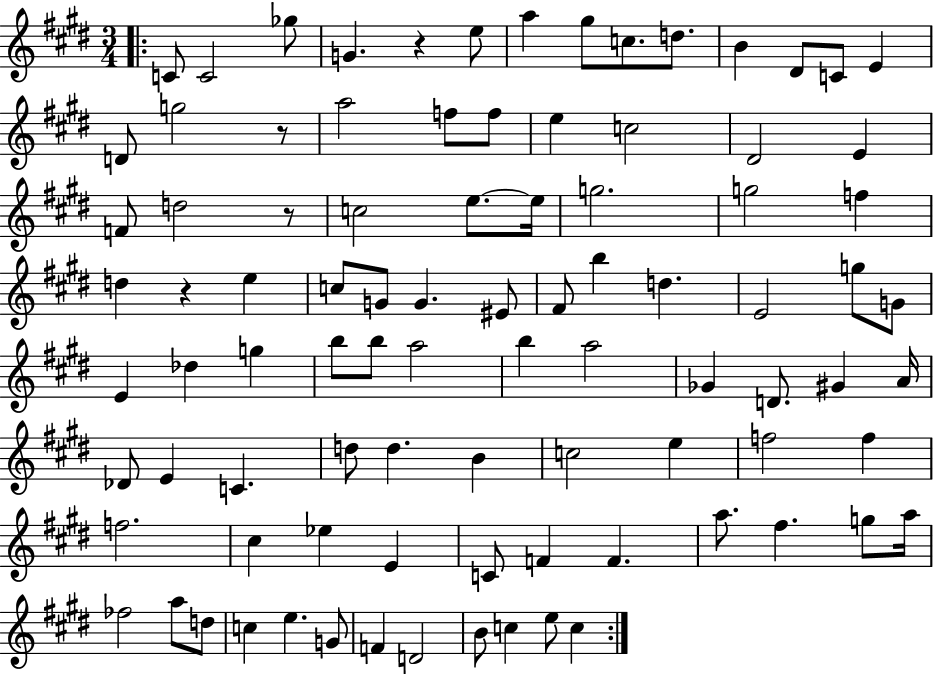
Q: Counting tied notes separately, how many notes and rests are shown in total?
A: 91